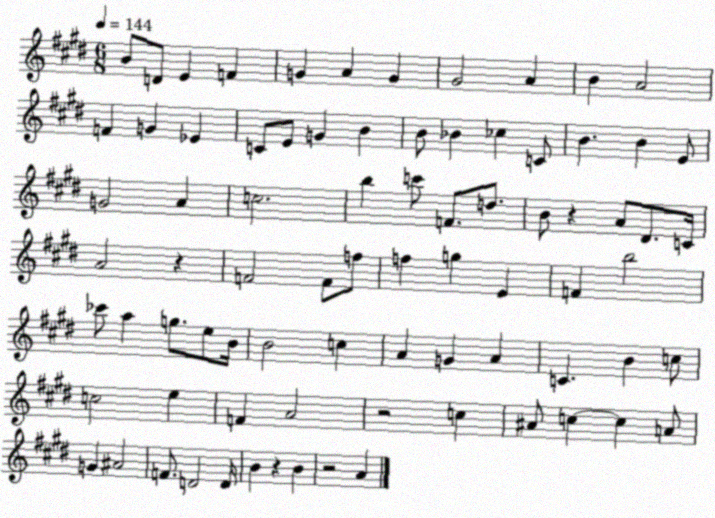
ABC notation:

X:1
T:
M:6/8
L:1/8
Q:1/4=144
K:E
B =D E2 =F2 | =G2 A2 =G2 | G4 A2 | B2 A4 |
=F2 =G2 _E2 | =C E =G2 B2 | B _B2 _c2 =C | B3 B2 E |
=G4 A2 | =c6 | b2 =c' =F3/2 =d3/2 | B z2 A D3/2 =C/2 |
A4 z2 | =F4 =F =f | =f2 =g2 E2 | =F2 b4 |
_c' a2 =g3/2 e B/2 | B4 =c2 | A2 =G2 A2 | =C3 B2 =c |
=c4 e2 | =F2 A4 | z4 =c2 | ^A =c2- =c2 =A |
=G2 ^A4 | =F3/2 =D4 =D/2 | B2 z2 B2 | z4 A2 |]